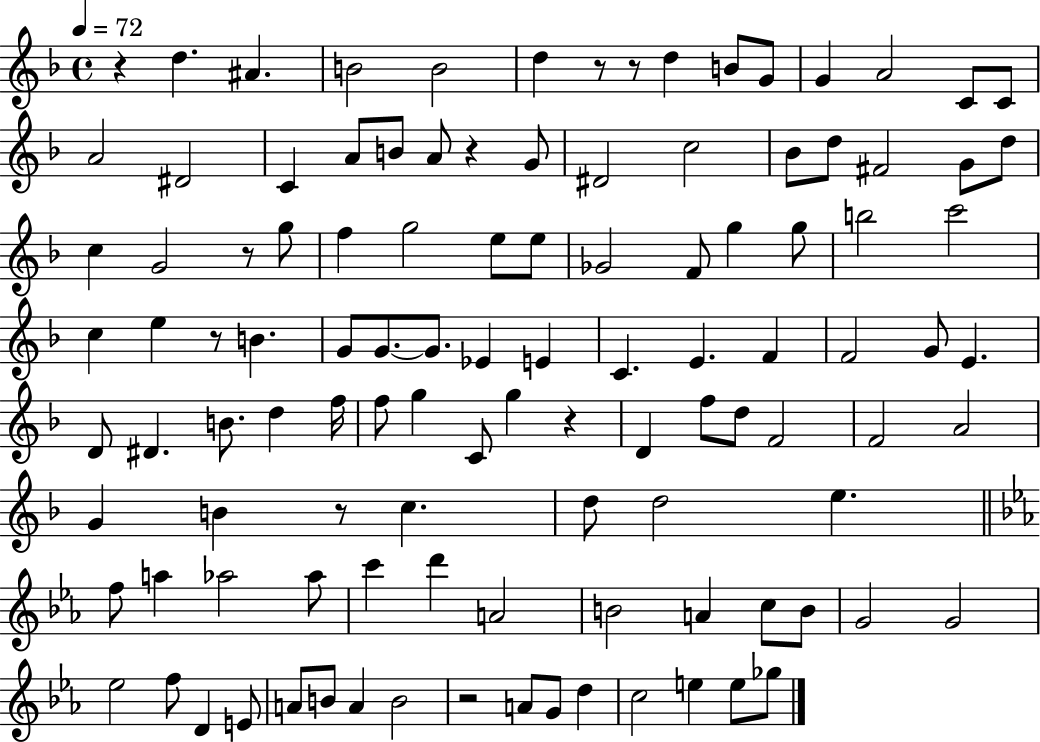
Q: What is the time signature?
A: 4/4